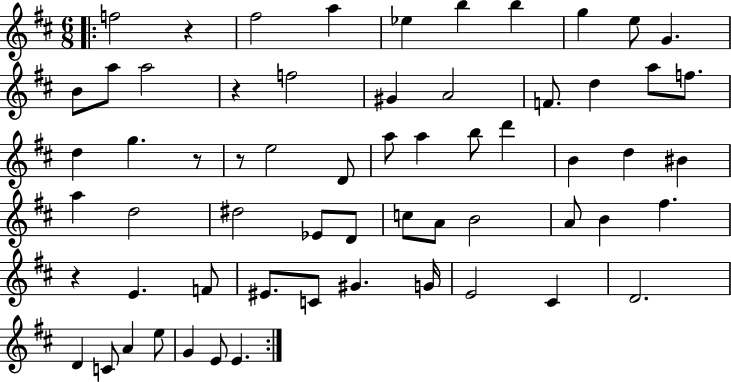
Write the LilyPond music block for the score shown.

{
  \clef treble
  \numericTimeSignature
  \time 6/8
  \key d \major
  \repeat volta 2 { \bar ".|:" f''2 r4 | fis''2 a''4 | ees''4 b''4 b''4 | g''4 e''8 g'4. | \break b'8 a''8 a''2 | r4 f''2 | gis'4 a'2 | f'8. d''4 a''8 f''8. | \break d''4 g''4. r8 | r8 e''2 d'8 | a''8 a''4 b''8 d'''4 | b'4 d''4 bis'4 | \break a''4 d''2 | dis''2 ees'8 d'8 | c''8 a'8 b'2 | a'8 b'4 fis''4. | \break r4 e'4. f'8 | eis'8. c'8 gis'4. g'16 | e'2 cis'4 | d'2. | \break d'4 c'8 a'4 e''8 | g'4 e'8 e'4. | }
}